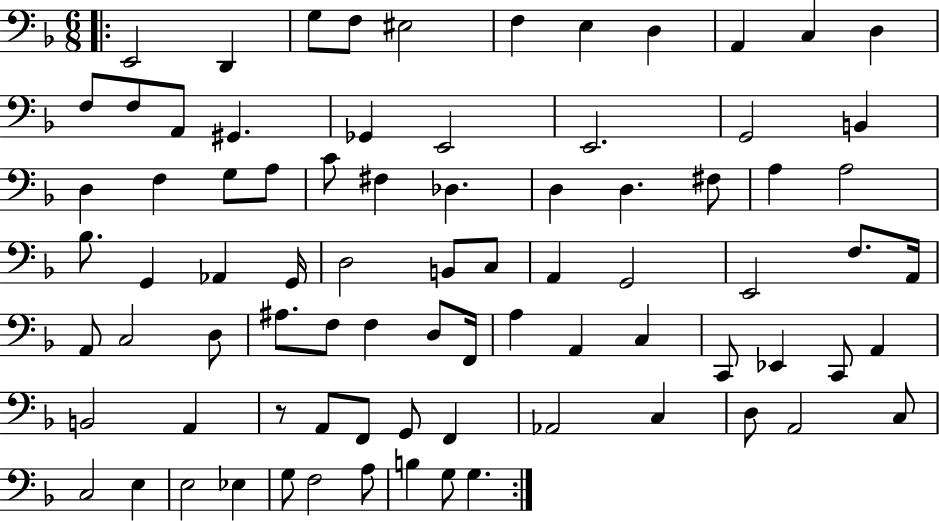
E2/h D2/q G3/e F3/e E#3/h F3/q E3/q D3/q A2/q C3/q D3/q F3/e F3/e A2/e G#2/q. Gb2/q E2/h E2/h. G2/h B2/q D3/q F3/q G3/e A3/e C4/e F#3/q Db3/q. D3/q D3/q. F#3/e A3/q A3/h Bb3/e. G2/q Ab2/q G2/s D3/h B2/e C3/e A2/q G2/h E2/h F3/e. A2/s A2/e C3/h D3/e A#3/e. F3/e F3/q D3/e F2/s A3/q A2/q C3/q C2/e Eb2/q C2/e A2/q B2/h A2/q R/e A2/e F2/e G2/e F2/q Ab2/h C3/q D3/e A2/h C3/e C3/h E3/q E3/h Eb3/q G3/e F3/h A3/e B3/q G3/e G3/q.